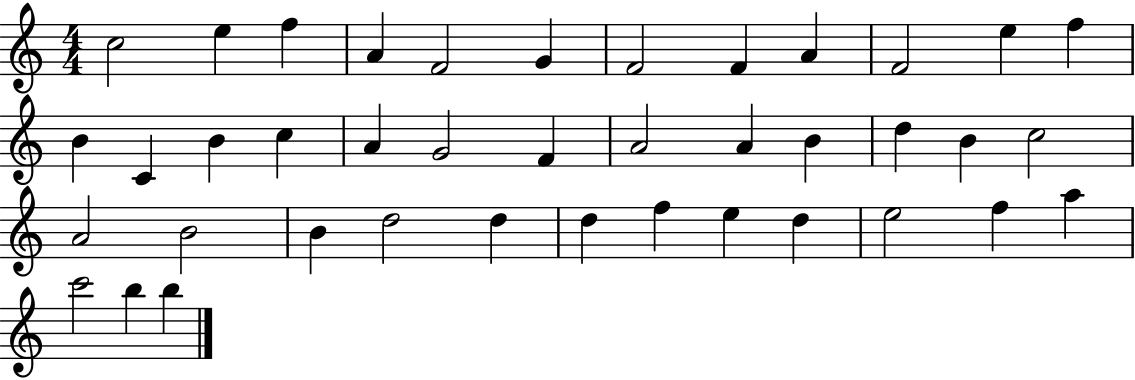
{
  \clef treble
  \numericTimeSignature
  \time 4/4
  \key c \major
  c''2 e''4 f''4 | a'4 f'2 g'4 | f'2 f'4 a'4 | f'2 e''4 f''4 | \break b'4 c'4 b'4 c''4 | a'4 g'2 f'4 | a'2 a'4 b'4 | d''4 b'4 c''2 | \break a'2 b'2 | b'4 d''2 d''4 | d''4 f''4 e''4 d''4 | e''2 f''4 a''4 | \break c'''2 b''4 b''4 | \bar "|."
}